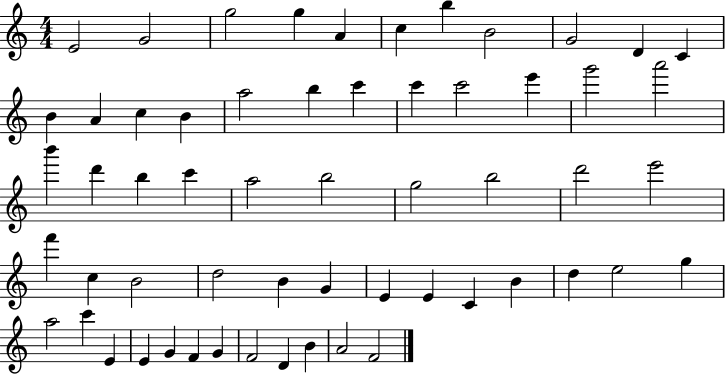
{
  \clef treble
  \numericTimeSignature
  \time 4/4
  \key c \major
  e'2 g'2 | g''2 g''4 a'4 | c''4 b''4 b'2 | g'2 d'4 c'4 | \break b'4 a'4 c''4 b'4 | a''2 b''4 c'''4 | c'''4 c'''2 e'''4 | g'''2 a'''2 | \break b'''4 d'''4 b''4 c'''4 | a''2 b''2 | g''2 b''2 | d'''2 e'''2 | \break f'''4 c''4 b'2 | d''2 b'4 g'4 | e'4 e'4 c'4 b'4 | d''4 e''2 g''4 | \break a''2 c'''4 e'4 | e'4 g'4 f'4 g'4 | f'2 d'4 b'4 | a'2 f'2 | \break \bar "|."
}